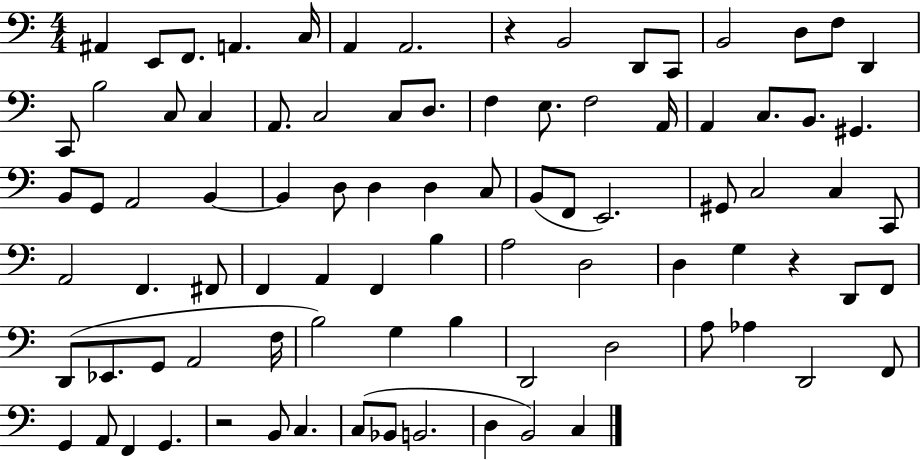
{
  \clef bass
  \numericTimeSignature
  \time 4/4
  \key c \major
  ais,4 e,8 f,8. a,4. c16 | a,4 a,2. | r4 b,2 d,8 c,8 | b,2 d8 f8 d,4 | \break c,8 b2 c8 c4 | a,8. c2 c8 d8. | f4 e8. f2 a,16 | a,4 c8. b,8. gis,4. | \break b,8 g,8 a,2 b,4~ | b,4 d8 d4 d4 c8 | b,8( f,8 e,2.) | gis,8 c2 c4 c,8 | \break a,2 f,4. fis,8 | f,4 a,4 f,4 b4 | a2 d2 | d4 g4 r4 d,8 f,8 | \break d,8( ees,8. g,8 a,2 f16 | b2) g4 b4 | d,2 d2 | a8 aes4 d,2 f,8 | \break g,4 a,8 f,4 g,4. | r2 b,8 c4. | c8( bes,8 b,2. | d4 b,2) c4 | \break \bar "|."
}